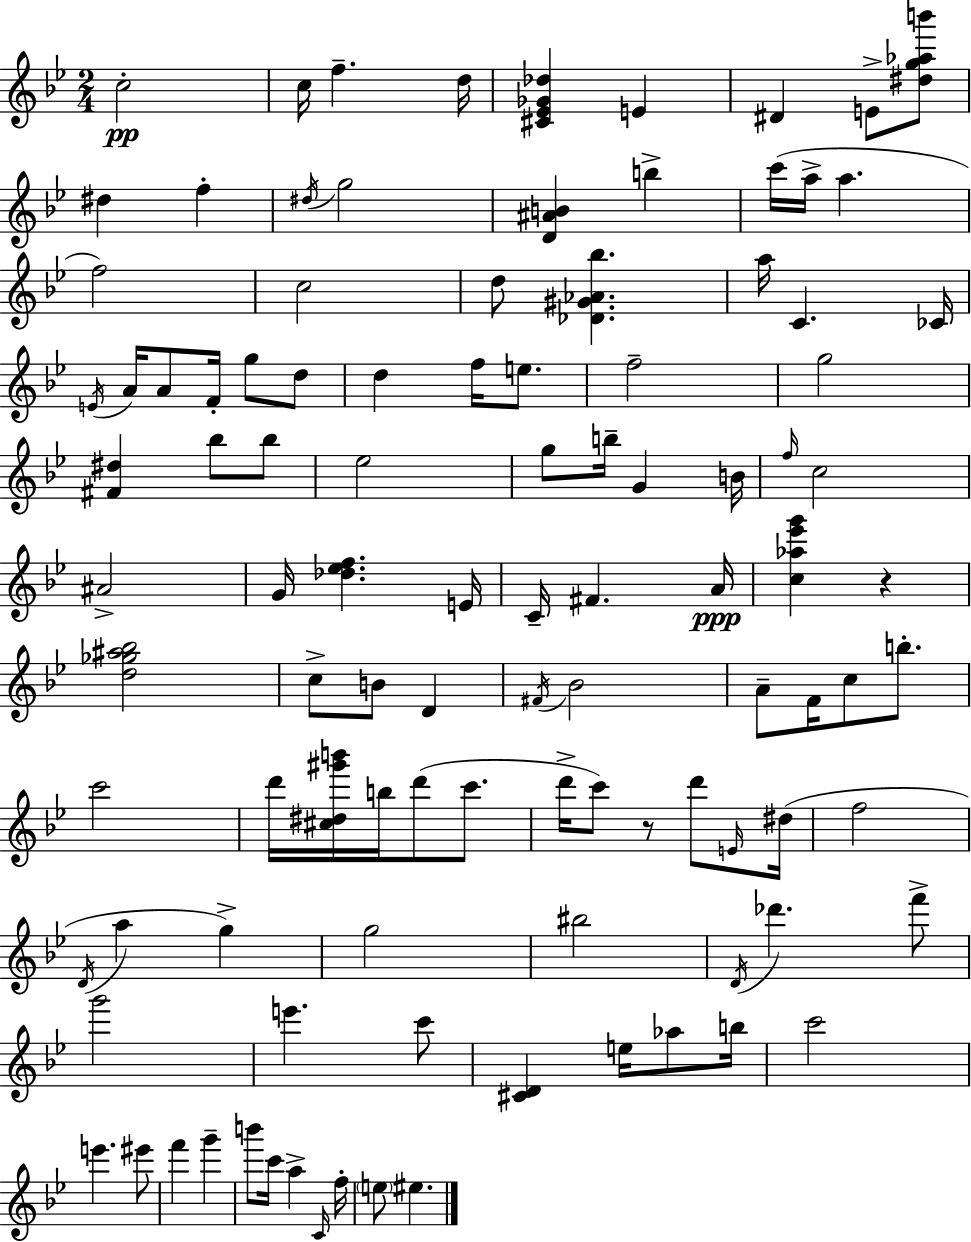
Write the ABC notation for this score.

X:1
T:
M:2/4
L:1/8
K:Gm
!pp!.c4 | c/2 !tenuto!f3 d/2 | [^CE_G_d]2 =E2 | ^D2 !accent!=E [^dg_a=b'] |
^d2 .f2 | {/^d/2} g4 | [D^A=B]2 !accent!=b2 | (c'/2 !accent!a/2 a3 |
f4) | c4 | d [_D^G_Ab]3 | a/2 C3 _C/2 |
{/=E/2} A/2 A .F/2 g d | d2 f/2 =e3/2 | !tenuto!f4 | g4 |
[^F^d]2 b b | e4 | g !tenuto!=b/2 G2 =B/2 | {f/2} c4 |
!accent!^A4 | G/2 [_def]3 =E/2 | !tenuto!C/2 ^F3 !ppp!A/2 | [c_ae'g']2 z2 |
[d_g^ab]4 | !accent!c =B D2 | {/^F/2} B4 | !tenuto!A F/2 c .=b3/2 |
c'4 | d'/2 [^c^d^g'=b']/2 =b/2 (=d' =c'3/2 | !accent!d'/2 c') z d' {=E/2} (^d/2 | f4 |
{/D/2} a2 !accent!g2) | g4 | ^b4 | {/D/2} _d'3 !accent!f' |
g'4 | =e'3 c' | [^CD]2 =e/2 _a =b/2 | c'4 |
=e'3 ^e' | f'2 !tenuto!g'2 | =b' c'/2 !accent!a2 {C/2} .f/2 | =e ^e3 |]